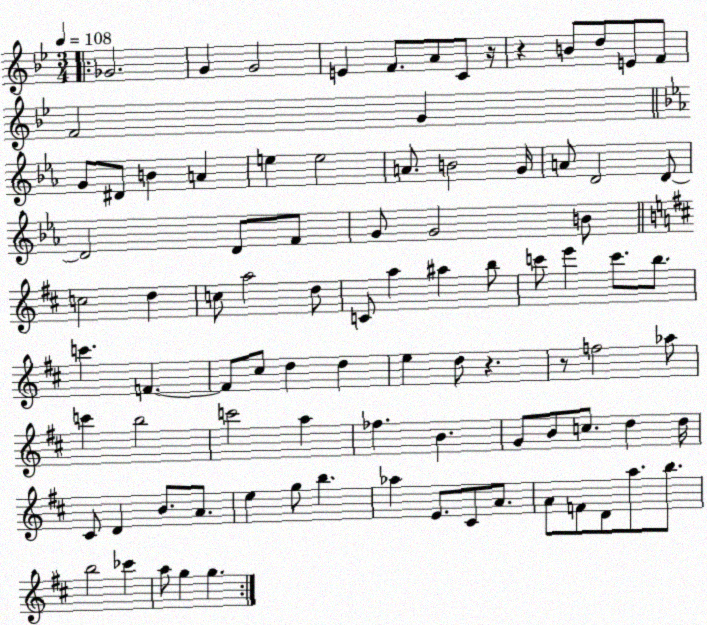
X:1
T:
M:3/4
L:1/8
Q:1/4=108
K:Bb
|: _G6 | G2 G4 | =E2 F3/2 A C z/2 | z2 =B d =E F |
F4 G2 ||
K:Eb
G ^D =B2 =A2 | =e2 =e4 | =A3/2 =B4 G/2 | =A D4 D- |
D4 D F | G G4 =B ||
K:Bm
=c4 d2 | =c a4 d | =C a2 ^a2 b | =c' e'2 =c'3/2 b3/2 |
=c'3 =F3- | =F c d2 d2 | e2 d z3 | z =f4 _a |
=c'2 b4 | =c'4 a2 | _f3 B3 | G B =c3/2 d2 d/2 |
C D2 B3/2 A3/2 | e2 g b3 | _a2 E3/2 C =A3/2 | A =F D a3/2 b3/2 |
b4 _c'2 | a g2 g3 :|